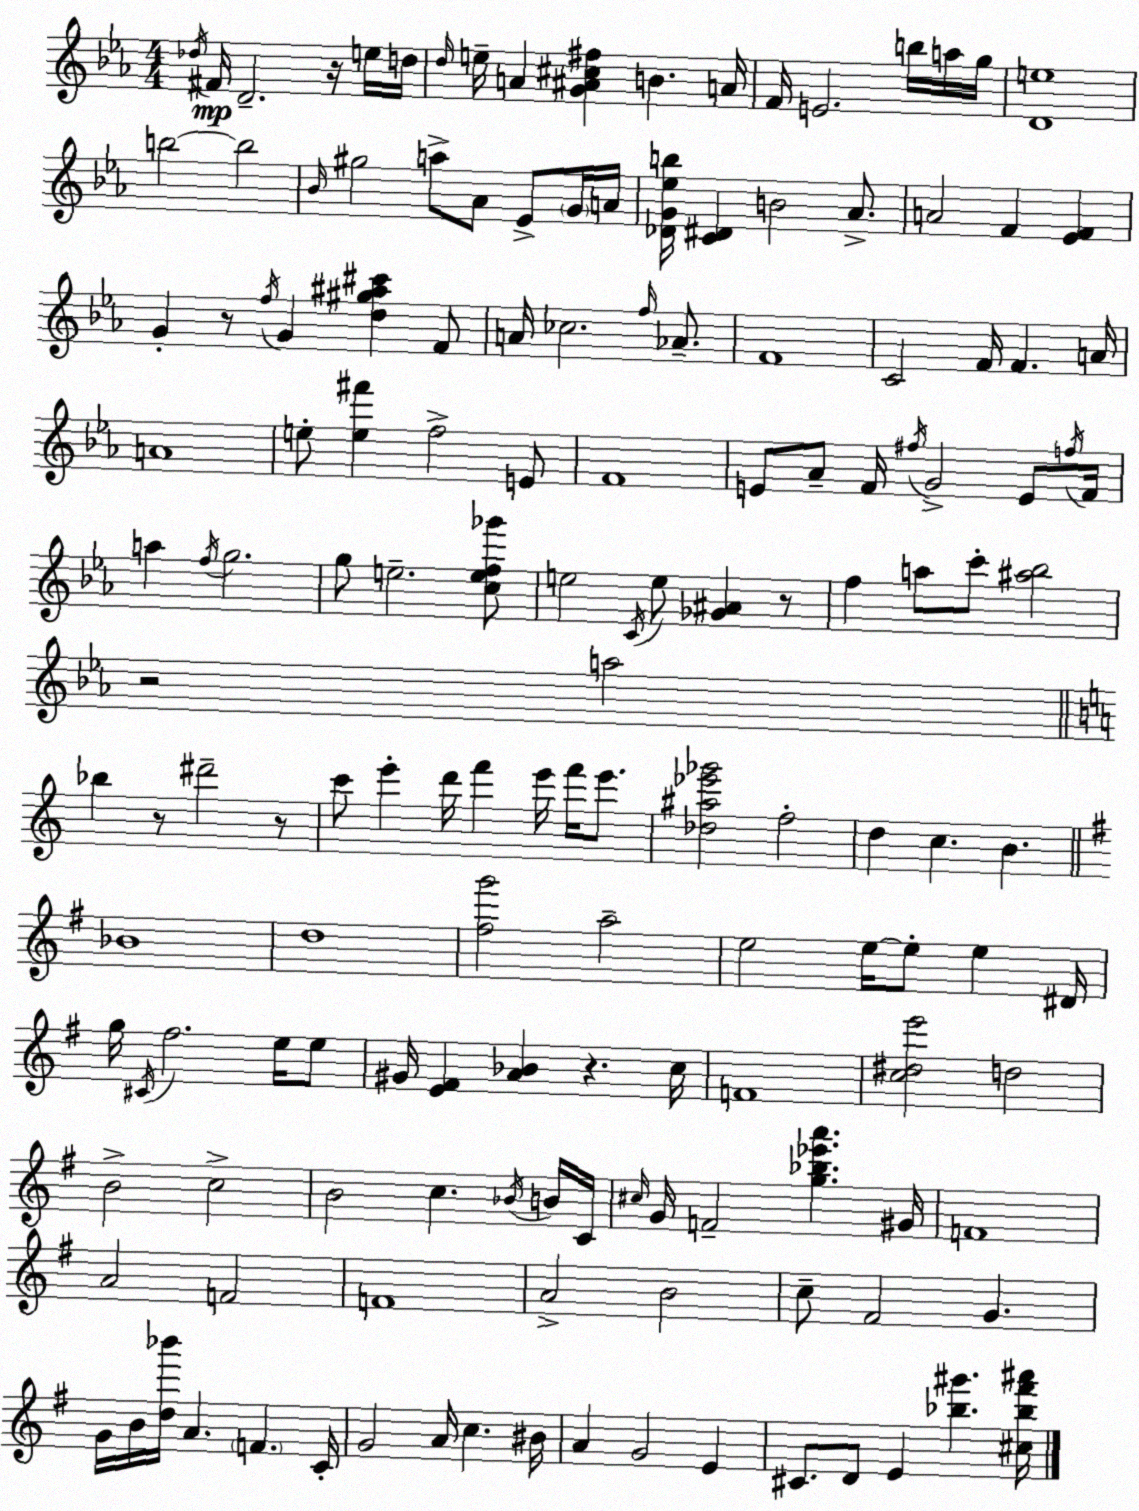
X:1
T:
M:4/4
L:1/8
K:Cm
{/_d/2} !mp!^F/2 !tenuto!=D6 z/2 =e/2 =d/2 | {d/2} !tenuto!=e/2 =A2 [G^A^c^f]2 =B3 =A/2 | F/2 =E6 =b/2 =a/2 g/2 | [D=e]8 |
=b4- =b4 | {B/2} ^g4 !accent!=a _A !accent!E =G/2 =A/2 | [_DGe=b]/2 [C^D]2 =B4 !accent!A3/2 | =A4 F2 [EF]2 |
.G2 z {/f/2} G2 [d^g^a^c']2 F | =A/2 _c6 {f/2} !tenuto!_A3/2 | F8 | C4 F/2 F3 =A/2 |
=A8 | .=e [=e^f']2 !accent!=f4 =E | F8 | =E !tenuto!A F/2 {/^f/2} !accent!G4 =E {/=f/2} =F/2 |
=a2 {/f/2} g6 | g !tenuto!=e6 [c=ef_g'] | =e4 {/C/2} =e [_G^A]2 z | f2 =a .c' [^ab]4 |
z4 =a4 ||
K:C
_b2 z !tenuto!^d'4 z | c' .e'2 d'/2 f'2 e'/2 f'/2 e'3/2 | [_d^a_e'_g']4 .f4 | d2 c3 B3 ||
K:Em
_B8 | d8 | [fg']4 !tenuto!a4 | e4 e/2- .e e2 ^D/2 |
g/2 {/^C/2} f6 e/2 e | ^G/2 [EF]2 [A_B]2 z3 c/2 | =F8 | [c^de']4 =d4 |
!accent!B4 !accent!c4 | B4 c3 {/_B/2} =B/2 C/2 | {^c/2} G/2 !tenuto!=F4 [g_b_e'a']3 ^G/2 | =F8 |
A4 =F4 | =F8 | !accent!A4 B4 | !tenuto!c F4 G3 |
G/2 B/2 [d_b']/2 A3 =F3 .C/2 | G4 A/2 c3 ^B/2 | A2 G4 E2 | ^C3/2 D E2 [_b^g']3 [^c_bf'^a']/2 |]